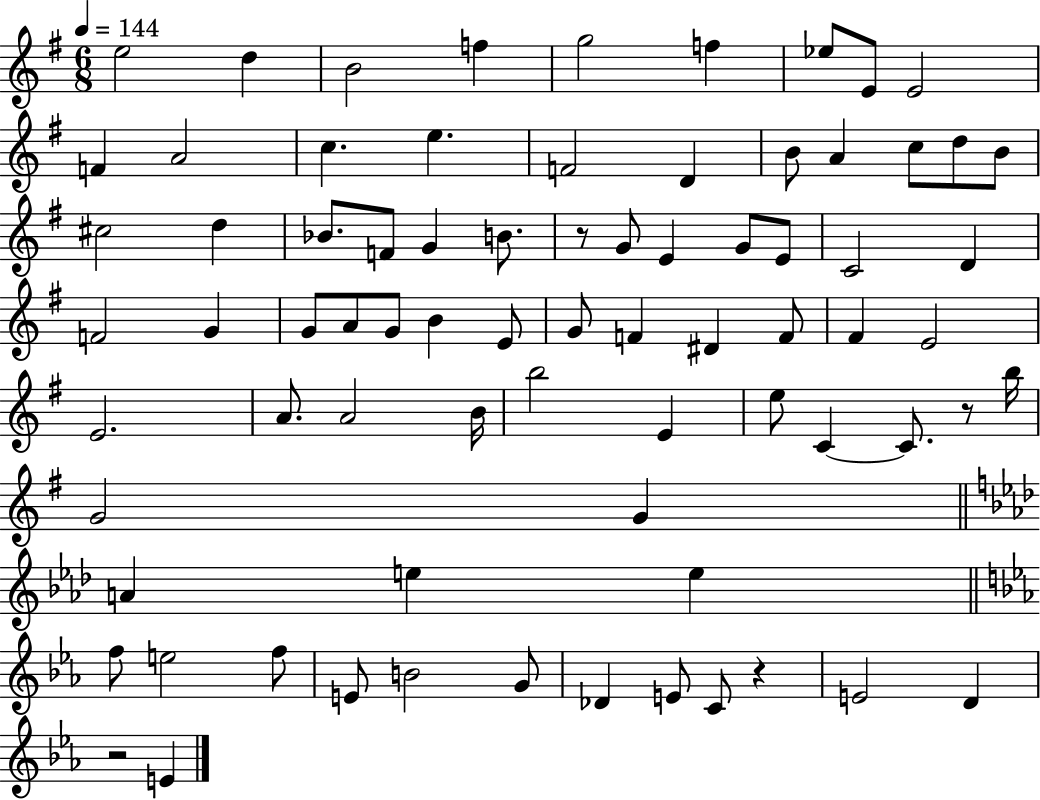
{
  \clef treble
  \numericTimeSignature
  \time 6/8
  \key g \major
  \tempo 4 = 144
  e''2 d''4 | b'2 f''4 | g''2 f''4 | ees''8 e'8 e'2 | \break f'4 a'2 | c''4. e''4. | f'2 d'4 | b'8 a'4 c''8 d''8 b'8 | \break cis''2 d''4 | bes'8. f'8 g'4 b'8. | r8 g'8 e'4 g'8 e'8 | c'2 d'4 | \break f'2 g'4 | g'8 a'8 g'8 b'4 e'8 | g'8 f'4 dis'4 f'8 | fis'4 e'2 | \break e'2. | a'8. a'2 b'16 | b''2 e'4 | e''8 c'4~ c'8. r8 b''16 | \break g'2 g'4 | \bar "||" \break \key aes \major a'4 e''4 e''4 | \bar "||" \break \key c \minor f''8 e''2 f''8 | e'8 b'2 g'8 | des'4 e'8 c'8 r4 | e'2 d'4 | \break r2 e'4 | \bar "|."
}